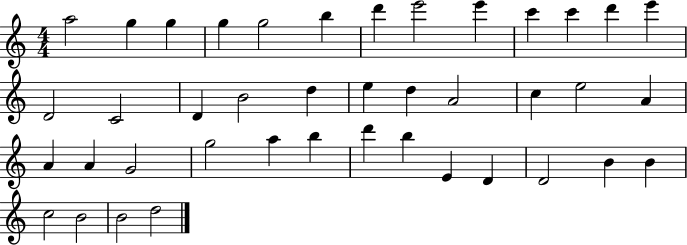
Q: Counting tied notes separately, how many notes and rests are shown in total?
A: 41